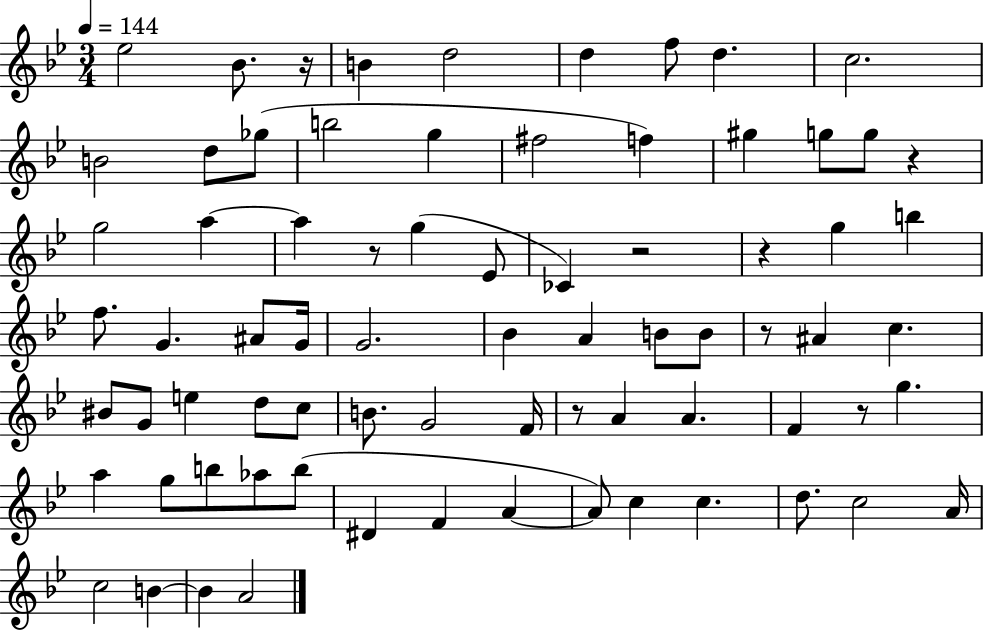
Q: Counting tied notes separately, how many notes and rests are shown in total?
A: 75